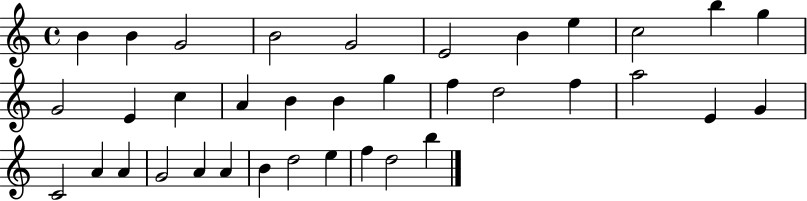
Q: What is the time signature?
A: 4/4